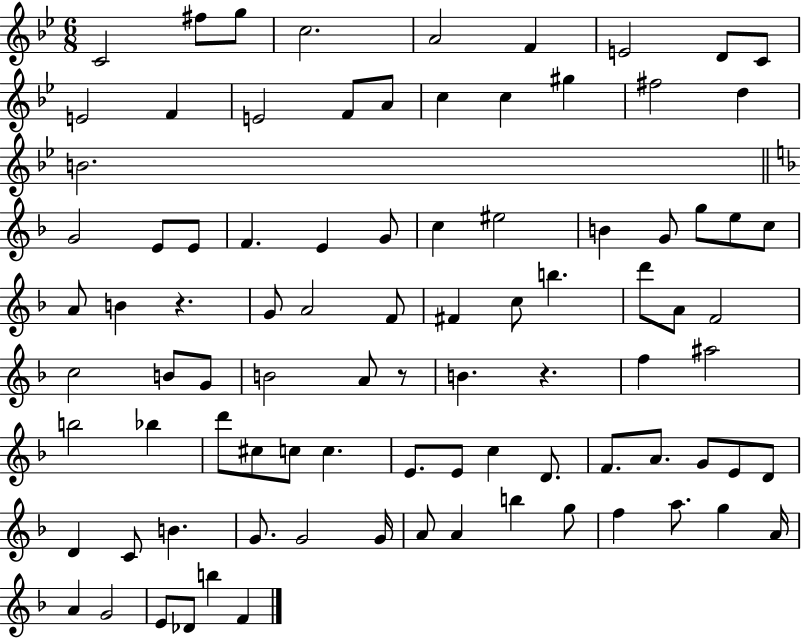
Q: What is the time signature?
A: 6/8